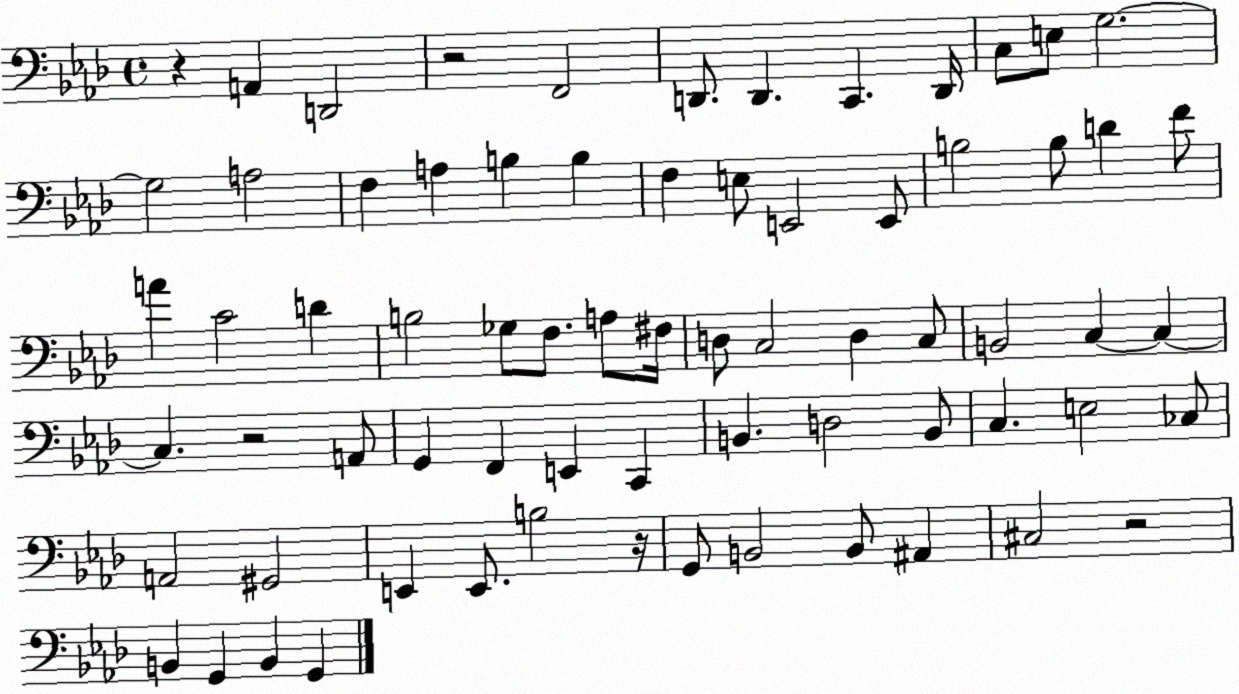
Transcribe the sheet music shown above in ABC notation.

X:1
T:
M:C
L:1/8
K:Ab clef=bass
z2 =A,,2 =D,,4 | z4 F,,4 | =D,,3/2 =D,,3 C,,3 =D,,/2 | C, =E, G,6- |
G,4 =A,4 | F,2 =A,2 =B,2 =B,2 | F,2 =E, =E,,4 =E,, | =B,4 =B, =D2 F |
=A2 C4 =D2 | =B,4 _G, F,3/2 =A, ^F,/2 | =D, C,4 =D,2 C, | =B,,4 C,2- C,2- |
C,3 z4 =A,, | G,,2 F,,2 =E,,2 C,,2 | =B,,3 =D,4 =B,, | C,3 =E,4 _C, |
=A,,4 ^G,,4 | =E,,2 =E,,3/2 =B,4 z/2 | G,, =B,,4 =B,, ^A,,2 | ^C,4 z4 |
=B,,2 G,,2 =B,,2 G,,2 |]